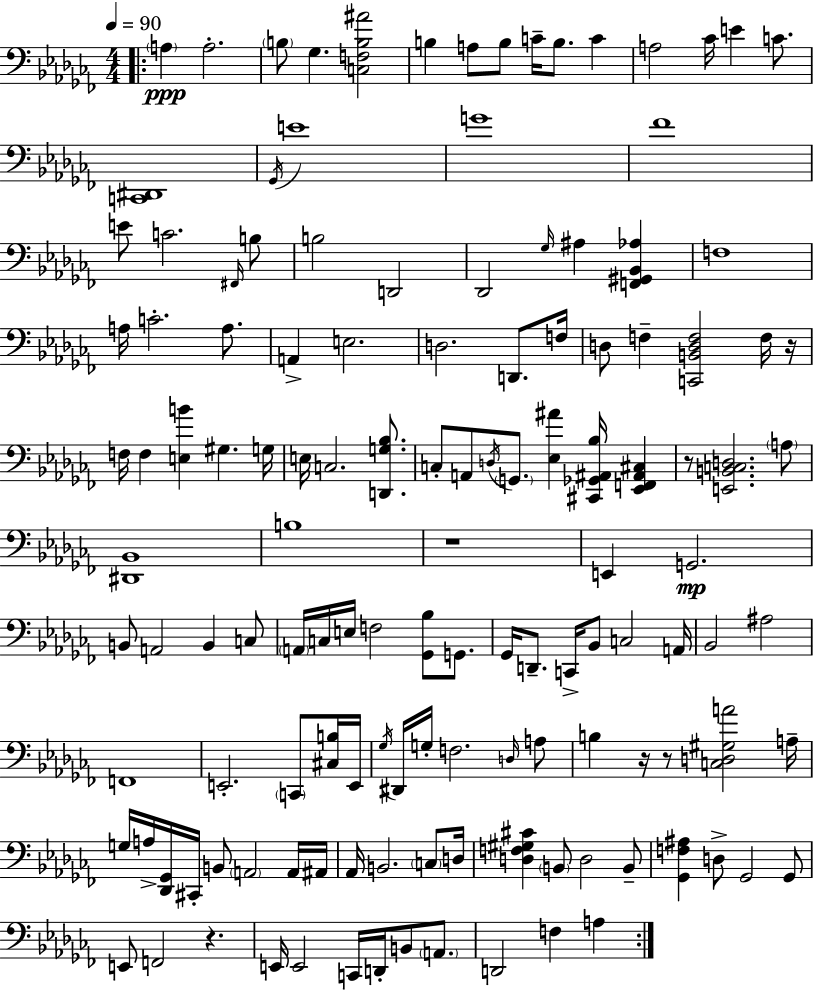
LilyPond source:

{
  \clef bass
  \numericTimeSignature
  \time 4/4
  \key aes \minor
  \tempo 4 = 90
  \repeat volta 2 { \bar ".|:" \parenthesize a4\ppp a2.-. | \parenthesize b8 ges4. <c f b ais'>2 | b4 a8 b8 c'16-- b8. c'4 | a2 ces'16 e'4 c'8. | \break <c, dis,>1 | \acciaccatura { ges,16 } e'1 | g'1 | fes'1 | \break e'8 c'2. \grace { fis,16 } b8 | b2 d,2 | des,2 \grace { ges16 } ais4 <f, gis, bes, aes>4 | f1 | \break a16 c'2.-. a8. | a,4-> e2. | d2. d,8. f16 | d8 f4-- <c, b, d f>2 f16 r16 | \break f16 f4 <e b'>4 gis4. g16 | e16 c2. <d, g bes>8. | c8-. a,8 \acciaccatura { d16 } \parenthesize g,8. <ees ais'>4 <cis, ges, ais, bes>16 <ees, f, ais, cis>4 | r8 <e, b, c d>2. \parenthesize a8 | \break <dis, bes,>1 | b1 | r1 | e,4 g,2.\mp | \break b,8 a,2 b,4 c8 | \parenthesize a,16 c16 e16 f2 <ges, bes>8 g,8. | ges,16 d,8.-- c,16-> bes,8 c2 a,16 | bes,2 ais2 | \break f,1 | e,2.-. \parenthesize c,8 <cis b>16 e,16 | \acciaccatura { ges16 } dis,16 g16-. f2. \grace { d16 } a8 | b4 r16 r8 <c d gis a'>2 a16-- | \break g16 a16-> <des, ges,>16 cis,16-. b,8 \parenthesize a,2 a,16 ais,16 | aes,16 b,2. \parenthesize c8 d16 | <d f gis cis'>4 \parenthesize b,8 d2 b,8-- | <ges, f ais>4 d8-> ges,2 ges,8 | \break e,8 f,2 r4. | e,16 e,2 c,16 d,16-. b,8 \parenthesize a,8. | d,2 f4 a4 | }
}